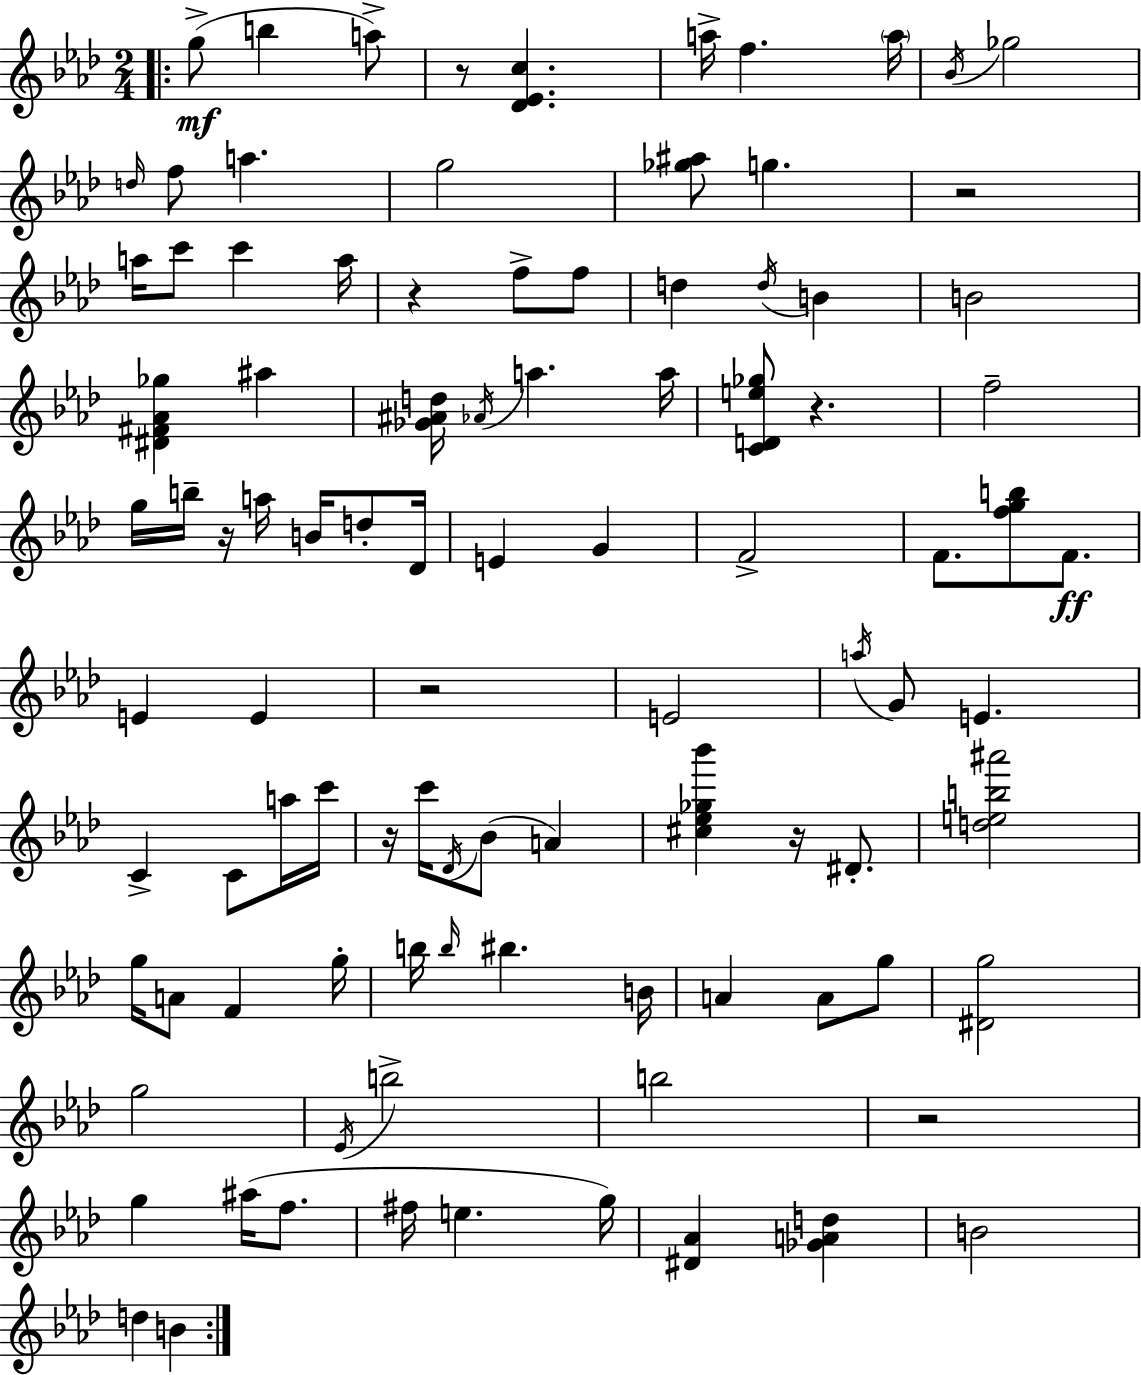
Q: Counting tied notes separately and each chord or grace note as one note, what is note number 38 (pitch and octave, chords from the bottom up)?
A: D5